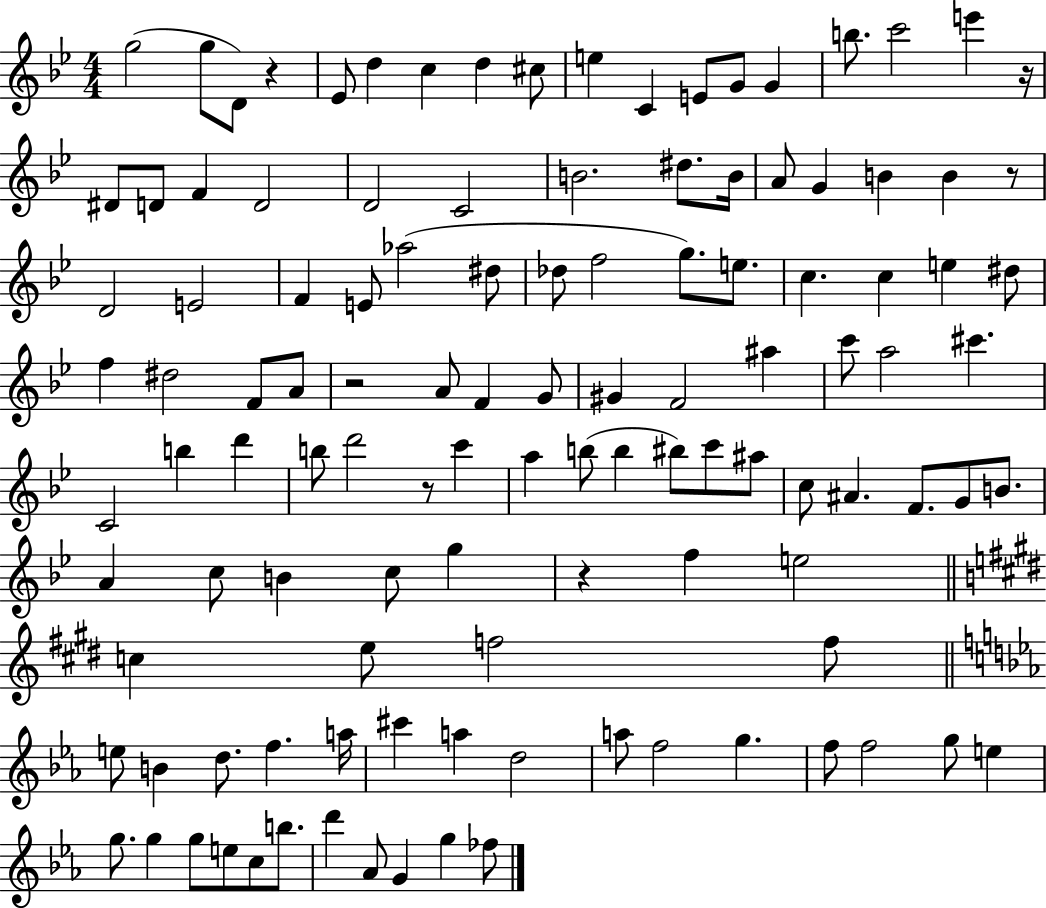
G5/h G5/e D4/e R/q Eb4/e D5/q C5/q D5/q C#5/e E5/q C4/q E4/e G4/e G4/q B5/e. C6/h E6/q R/s D#4/e D4/e F4/q D4/h D4/h C4/h B4/h. D#5/e. B4/s A4/e G4/q B4/q B4/q R/e D4/h E4/h F4/q E4/e Ab5/h D#5/e Db5/e F5/h G5/e. E5/e. C5/q. C5/q E5/q D#5/e F5/q D#5/h F4/e A4/e R/h A4/e F4/q G4/e G#4/q F4/h A#5/q C6/e A5/h C#6/q. C4/h B5/q D6/q B5/e D6/h R/e C6/q A5/q B5/e B5/q B#5/e C6/e A#5/e C5/e A#4/q. F4/e. G4/e B4/e. A4/q C5/e B4/q C5/e G5/q R/q F5/q E5/h C5/q E5/e F5/h F5/e E5/e B4/q D5/e. F5/q. A5/s C#6/q A5/q D5/h A5/e F5/h G5/q. F5/e F5/h G5/e E5/q G5/e. G5/q G5/e E5/e C5/e B5/e. D6/q Ab4/e G4/q G5/q Fb5/e